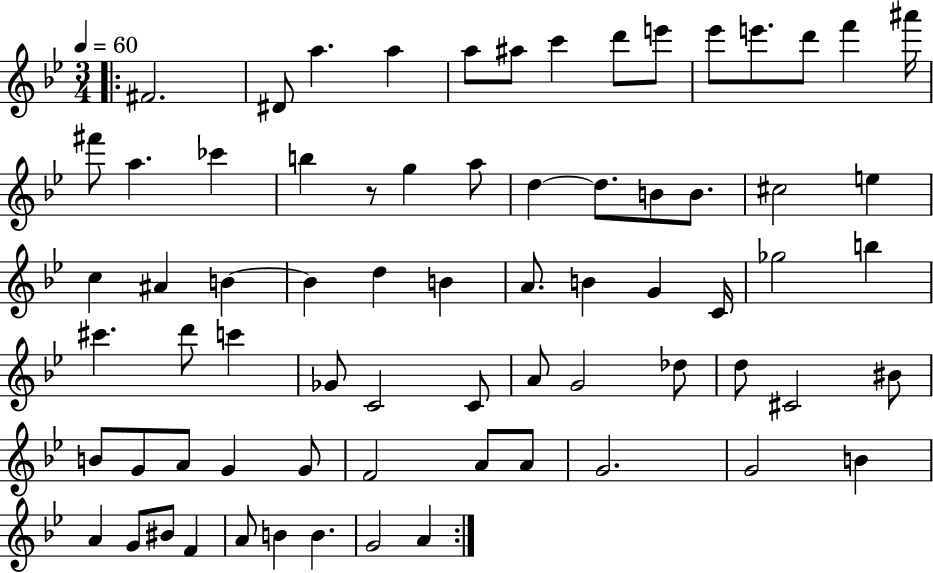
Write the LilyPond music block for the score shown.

{
  \clef treble
  \numericTimeSignature
  \time 3/4
  \key bes \major
  \tempo 4 = 60
  \repeat volta 2 { \bar ".|:" fis'2. | dis'8 a''4. a''4 | a''8 ais''8 c'''4 d'''8 e'''8 | ees'''8 e'''8. d'''8 f'''4 ais'''16 | \break fis'''8 a''4. ces'''4 | b''4 r8 g''4 a''8 | d''4~ d''8. b'8 b'8. | cis''2 e''4 | \break c''4 ais'4 b'4~ | b'4 d''4 b'4 | a'8. b'4 g'4 c'16 | ges''2 b''4 | \break cis'''4. d'''8 c'''4 | ges'8 c'2 c'8 | a'8 g'2 des''8 | d''8 cis'2 bis'8 | \break b'8 g'8 a'8 g'4 g'8 | f'2 a'8 a'8 | g'2. | g'2 b'4 | \break a'4 g'8 bis'8 f'4 | a'8 b'4 b'4. | g'2 a'4 | }
}